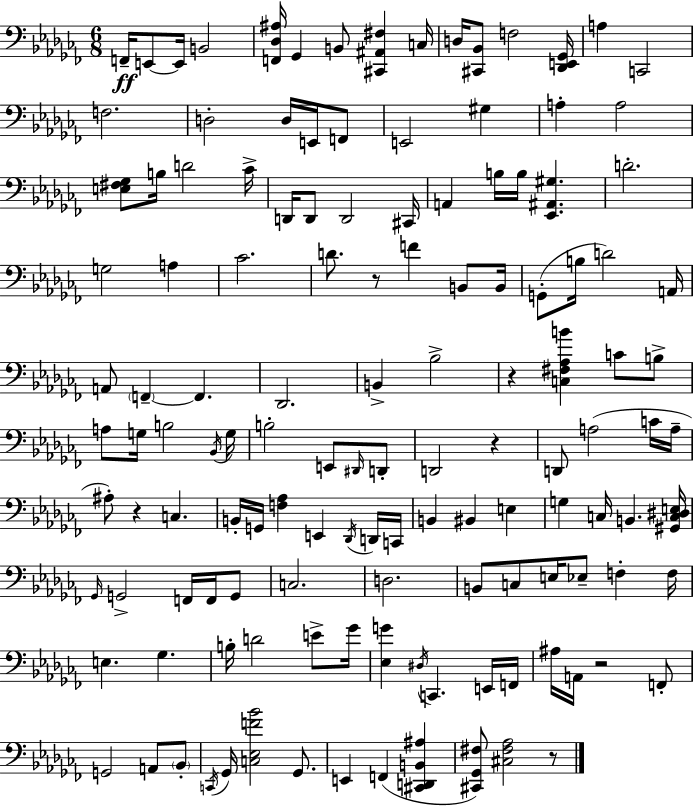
X:1
T:
M:6/8
L:1/8
K:Abm clef=bass
!ff!!tenuto!=F,,/2 =E,,- =E,,/2 =B,,4 | [=F,,D,^A,]/2 G,,2 =B,, [^C,,^A,,^F,]2 =C,/2 | =D,/2 [^C,,B,,] =F,4 [_D,,=E,,G,,]/2 | =A,2 =C,,4 |
=F,6 | .=D,4 =D,/2 =E,,/2 =F,, | =E,,4 ^G,2 | .=A,2 =A,4 |
[=E,^F,G,] =B,/2 =D4 !accent!C/2 | =D,,/2 =D,, =D,,4 ^C,,/2 | =A,,2 =B,/2 =B,/2 [E,,^A,,^G,]3 | .=D6 |
=G,4 =A,2 | C6 | =D3/2 z =F2 =B,, =B,,/2 | (.=G,, =B,/2 =D4) =A,,/2 |
=A,, !tenuto!=F,,2- =F,,3 | D,,6 | !accent!=B,,2 !accent!_B,4 | z2 [=C,^F,A,=B]2 =C !accent!=B, |
=A, =G,/2 =B,4 {/_B,,/2} =G,/2 | .=B,4 =E,, {^D,,/2} .=D,, | =D,,4 z2 | =D,, (=A,4 =C/2 !tenuto!=A,/2 |
.^A,) z2 =C,3 | .=B,,/2 =G,,/2 [=F,A,]2 =E,,2 {/D,,/2} =D,,/2 =C,,/2 | =B,,2 ^B,,2 =E,2 | =G,2 =C,/2 =B,,3 [^G,,=C,^D,=E,]/2 |
{G,,/2} !accent!=G,,4 =F,,/2 =F,,/2 =G,, | =C,6 | =D,6 | =B,, =C, =E,/2 !tenuto!_E, .=F,2 =F,/2 |
=E,3 G,3 | .=B,/2 =D4 !accent!=E G/2 | [E,=G]2 {/^D,/2} =C,,3 =E,,/2 =F,,/2 | ^A,/2 =A,,/2 z4 .=F,, |
=G,,4 =A,, .B,, | {/=C,,/2} G,,/2 [=C,E,=FB]4 G,,3/2 | =E,,2 (=F,,2 [^C,,=D,,=B,,^A,]2 | [^C,,G,,^F,]) [^C,^F,A,]4 z |]